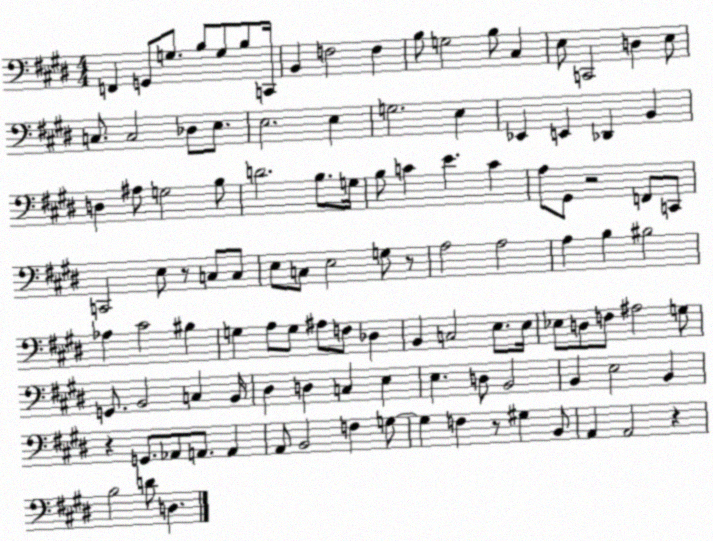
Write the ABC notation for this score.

X:1
T:
M:4/4
L:1/8
K:E clef=bass
=F,,2 =G,, =G,3/2 B, =G, B, =C,,/2 | B,,2 =F,4 =F,2 | B, =G,4 B, C,2 | E, =C,,4 =D,2 E, |
=C,3/2 =C,4 _D, E,3/2 | E,6 E,2 | =G,6 E,2 | _E,,2 =E,,2 _D,,2 B,,2 |
=D,2 ^A, =G,4 B, | =D6 B,3/2 =G,/2 | B, =C2 E3 =C2 | A, G,, z4 =F,, =C,, |
=C,,4 E, z =C, =C, | E, =C, E,4 =G, z | A,4 A,4 | A,2 B,2 ^B,4 |
_A,2 C4 ^B,2 | =G,2 A, =G, ^A, =F, _D,2 | B,,2 =C,4 E,3/2 E,/2 | _E, =D, =F, ^A,4 =G, |
=G,,3/2 B,,4 =C,2 B,,/2 | D,2 =D,2 =C,2 E,2 | E,3 =D, B,,4 | B,,2 E,4 B,,2 |
z2 =G,,3/2 _A,, =A,,3/2 =A,,2 | A,, B,,4 =F,2 =G,- | =G,2 =F,2 z ^G,2 B,, | A,,2 A,,4 z2 |
B,4 =D =D,3 |]